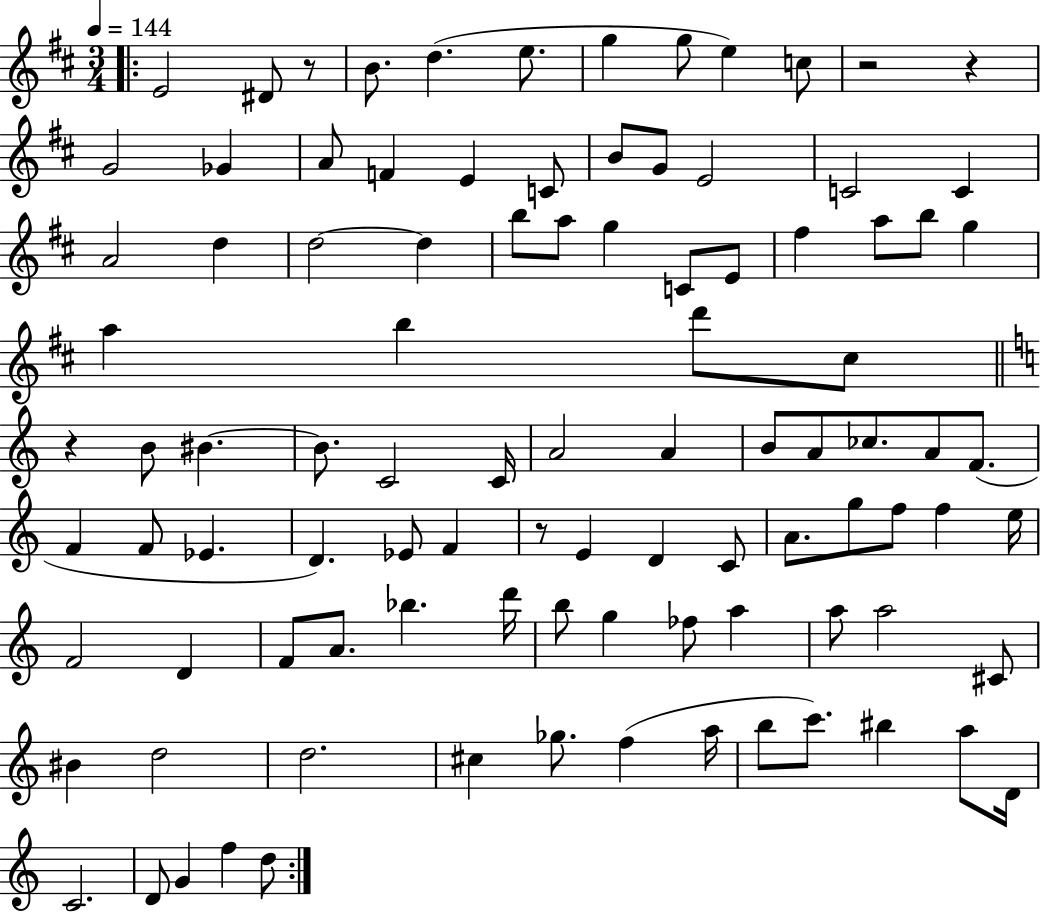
X:1
T:
M:3/4
L:1/8
Q:1/4=144
K:D
|: E4 ^D z | B3/2 (d3 e3/2 | g2 g e2) =c | z4 z2 |
G4 _G2 | A =F2 E2 =C | B G E4 | =C4 =C2 |
A4 d2 | d4- d2 | b a g2 =C E | f2 a b g2 |
a2 b2 d' c ||
K:Am
z2 B ^B3- | ^B3/2 C4 C/2 | A4 A2 | B A _c3/2 A (F3/2 |
F2 F _E3 | D3) _E F2 | z E2 D2 C | A3/2 g f f2 e/2 |
F4 D2 | F A3/2 _b3 d'/2 | b g2 _f a2 | a a4 ^C |
^B2 d4 | d6 | ^c2 _g3/2 (f2 a/2 | b c'3/2) ^b2 a D/2 |
C6 | D G2 f2 d :|